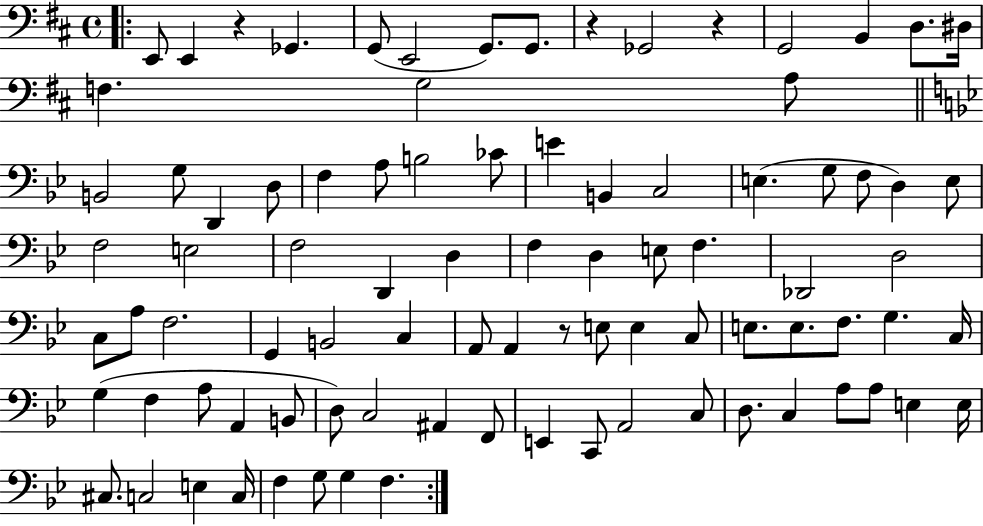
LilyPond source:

{
  \clef bass
  \time 4/4
  \defaultTimeSignature
  \key d \major
  \repeat volta 2 { \bar ".|:" e,8 e,4 r4 ges,4. | g,8( e,2 g,8.) g,8. | r4 ges,2 r4 | g,2 b,4 d8. dis16 | \break f4. g2 a8 | \bar "||" \break \key g \minor b,2 g8 d,4 d8 | f4 a8 b2 ces'8 | e'4 b,4 c2 | e4.( g8 f8 d4) e8 | \break f2 e2 | f2 d,4 d4 | f4 d4 e8 f4. | des,2 d2 | \break c8 a8 f2. | g,4 b,2 c4 | a,8 a,4 r8 e8 e4 c8 | e8. e8. f8. g4. c16 | \break g4( f4 a8 a,4 b,8 | d8) c2 ais,4 f,8 | e,4 c,8 a,2 c8 | d8. c4 a8 a8 e4 e16 | \break cis8. c2 e4 c16 | f4 g8 g4 f4. | }
}